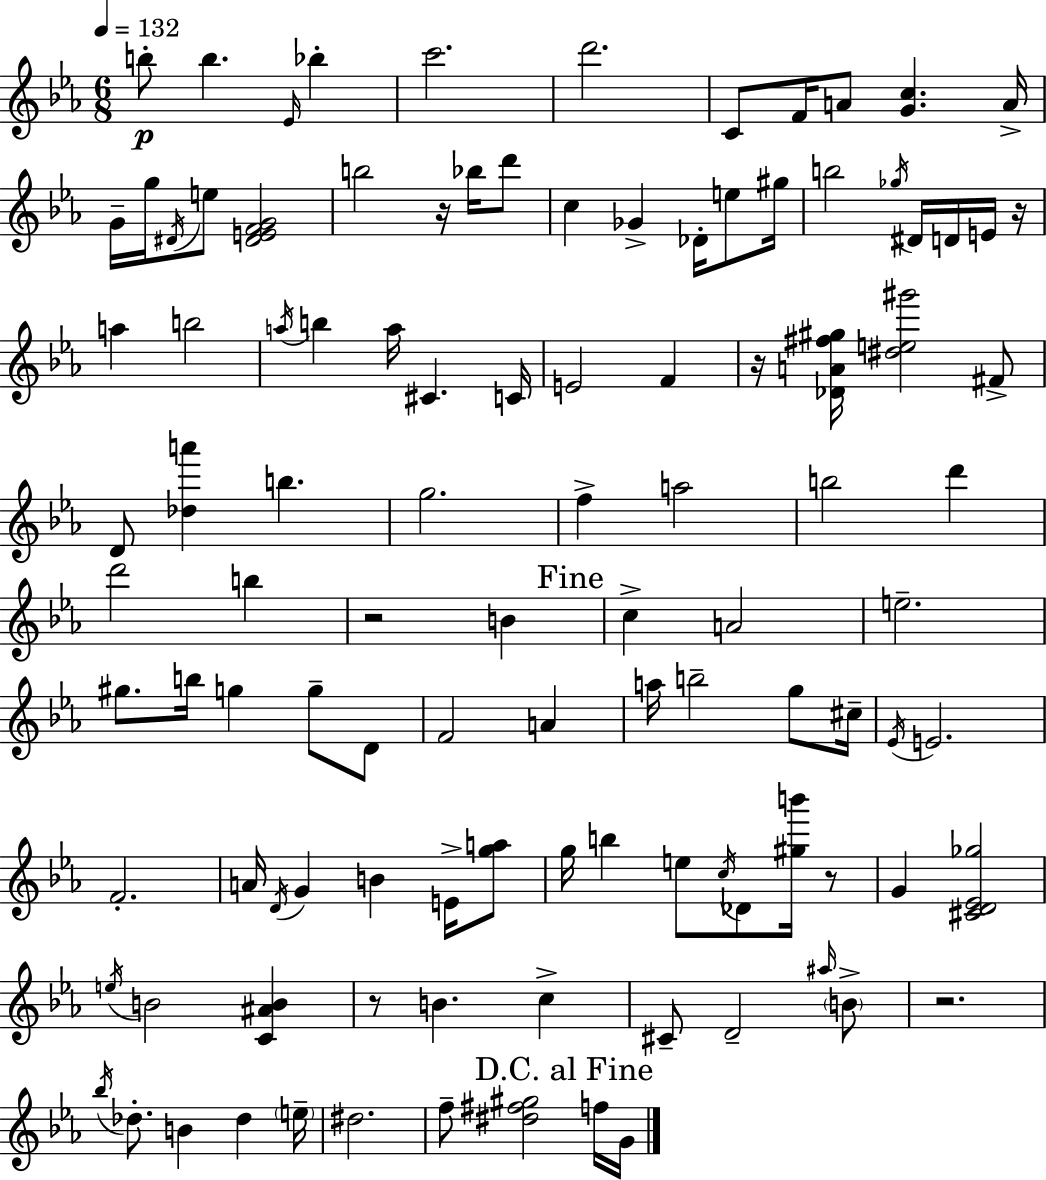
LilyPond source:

{
  \clef treble
  \numericTimeSignature
  \time 6/8
  \key ees \major
  \tempo 4 = 132
  b''8-.\p b''4. \grace { ees'16 } bes''4-. | c'''2. | d'''2. | c'8 f'16 a'8 <g' c''>4. a'16-> | \break g'16-- g''16 \acciaccatura { dis'16 } e''8 <dis' e' f' g'>2 | b''2 r16 bes''16 d'''8 | c''4 ges'4-> des'16-. e''8 gis''16 | b''2 \acciaccatura { ges''16 } dis'16 d'16 e'16 r16 | \break a''4 b''2 | \acciaccatura { a''16 } b''4 a''16 cis'4. c'16 | e'2 f'4 | r16 <des' a' fis'' gis''>16 <dis'' e'' gis'''>2 fis'8-> | \break d'8 <des'' a'''>4 b''4. | g''2. | f''4-> a''2 | b''2 d'''4 | \break d'''2 b''4 | r2 b'4 | \once \override Score.RehearsalMark.break-visibility = #begin-of-line-invisible \once \override Score.RehearsalMark.self-alignment-X = #RIGHT \mark "Fine" c''4-> a'2 | e''2.-- | \break gis''8. b''16 g''4 g''8-- d'8 | f'2 a'4 | a''16 b''2-- g''8 cis''16-- | \acciaccatura { ees'16 } e'2. | \break f'2.-. | a'16 \acciaccatura { d'16 } g'4 b'4 e'16-> <g'' a''>8 | g''16 b''4 e''8 \acciaccatura { c''16 } des'8 <gis'' b'''>16 r8 | g'4 <cis' d' ees' ges''>2 | \break \acciaccatura { e''16 } b'2 <c' ais' b'>4 | r8 b'4. c''4-> | cis'8-- d'2-- \grace { ais''16 } \parenthesize b'8-> | r2. | \break \acciaccatura { bes''16 } des''8.-. b'4 des''4 \parenthesize e''16-- | dis''2. | f''8-- <dis'' fis'' gis''>2 f''16 g'16 | \once \override Score.RehearsalMark.break-visibility = #begin-of-line-invisible \once \override Score.RehearsalMark.self-alignment-X = #RIGHT \mark "D.C. al Fine" \bar "|."
}